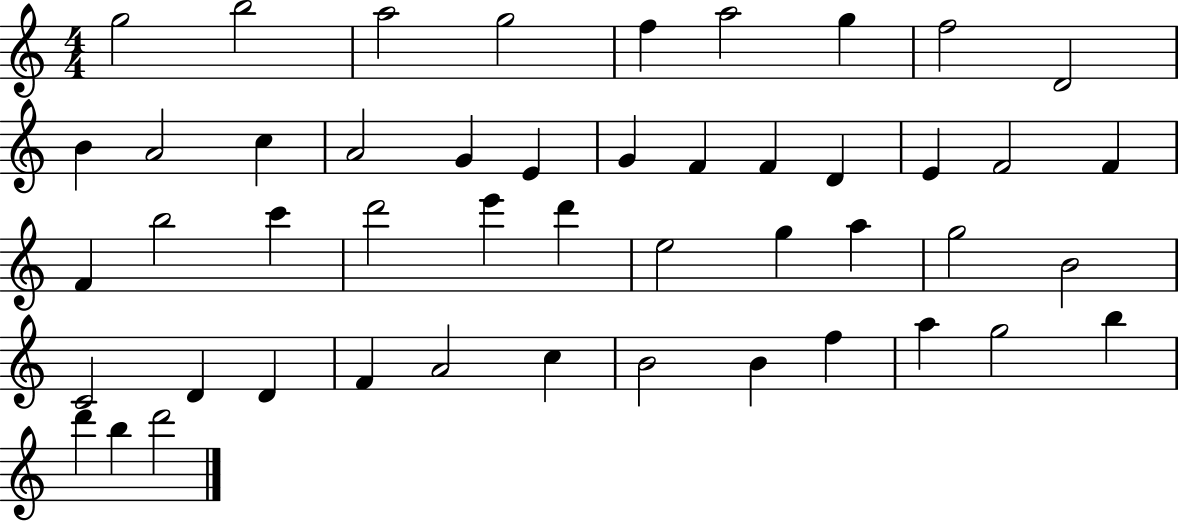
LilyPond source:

{
  \clef treble
  \numericTimeSignature
  \time 4/4
  \key c \major
  g''2 b''2 | a''2 g''2 | f''4 a''2 g''4 | f''2 d'2 | \break b'4 a'2 c''4 | a'2 g'4 e'4 | g'4 f'4 f'4 d'4 | e'4 f'2 f'4 | \break f'4 b''2 c'''4 | d'''2 e'''4 d'''4 | e''2 g''4 a''4 | g''2 b'2 | \break c'2 d'4 d'4 | f'4 a'2 c''4 | b'2 b'4 f''4 | a''4 g''2 b''4 | \break d'''4 b''4 d'''2 | \bar "|."
}